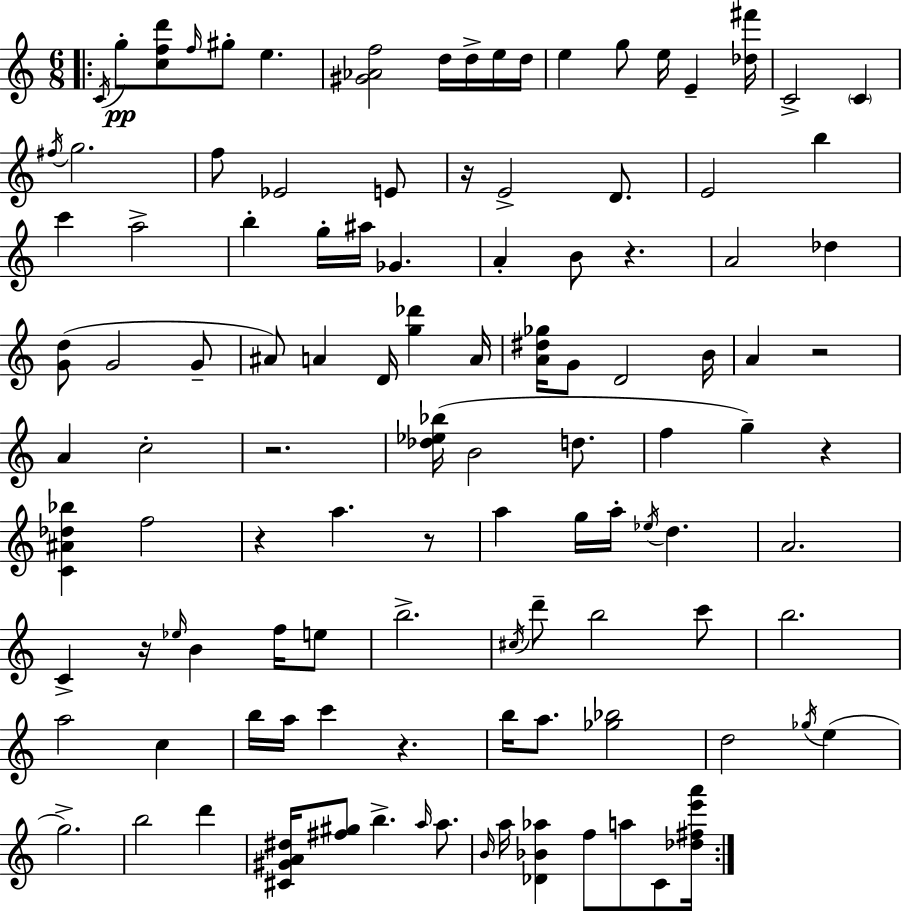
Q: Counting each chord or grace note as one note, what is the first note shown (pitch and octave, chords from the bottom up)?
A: C4